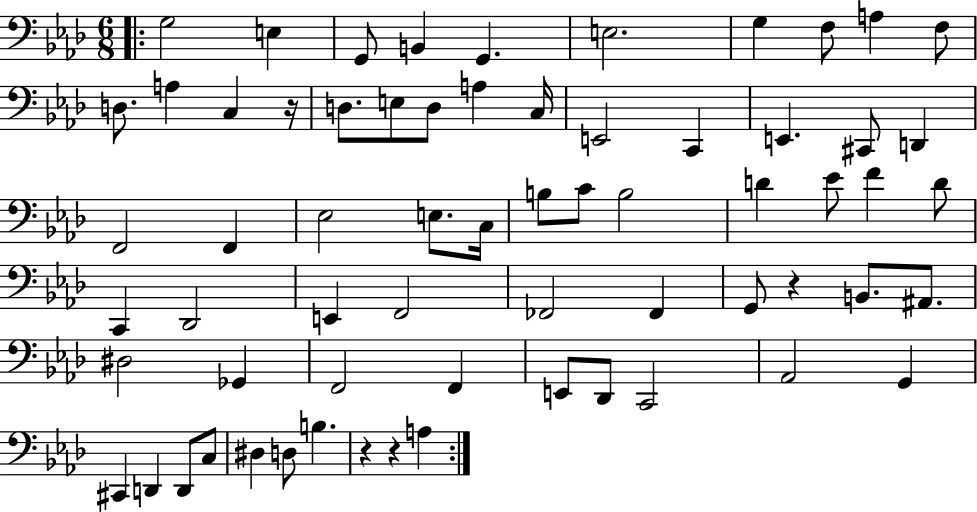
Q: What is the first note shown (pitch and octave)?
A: G3